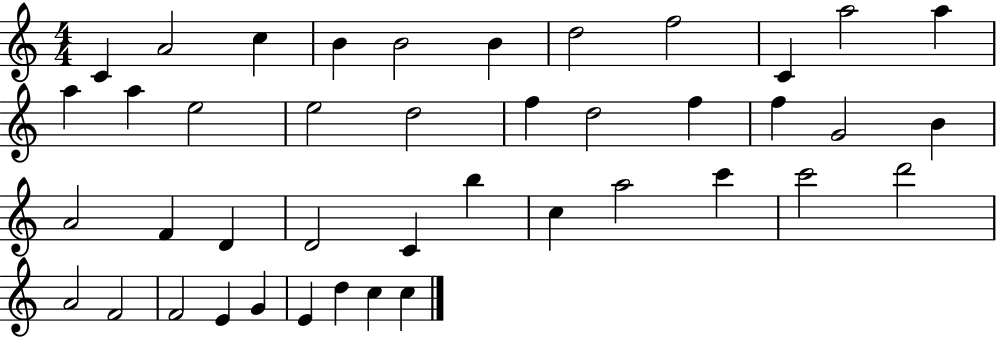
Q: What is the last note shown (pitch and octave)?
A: C5